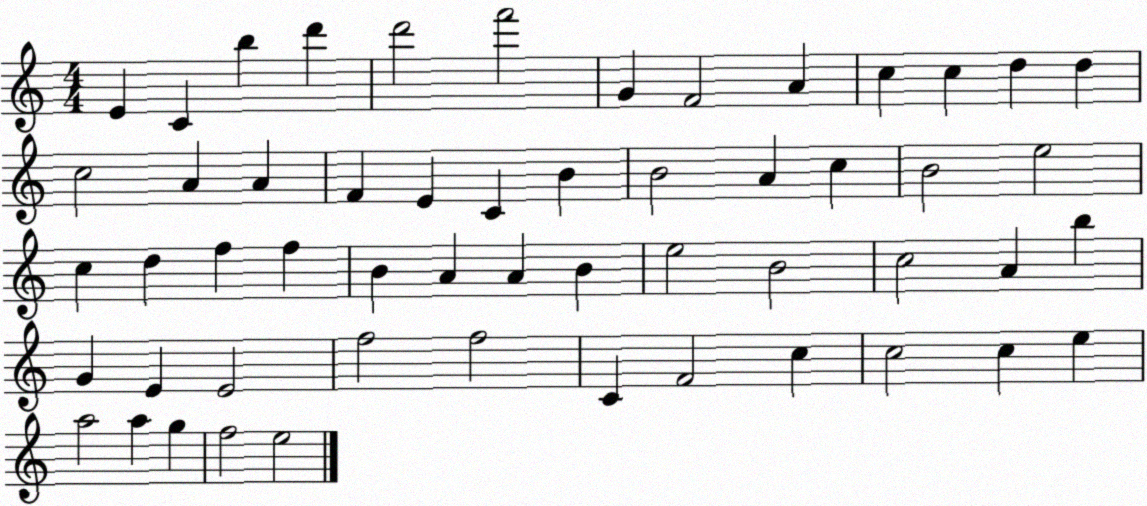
X:1
T:
M:4/4
L:1/8
K:C
E2 C2 b2 d'2 | d'4 f'4 | G2 F4 A2 | c2 c2 d2 d2 |
c4 A2 A2 | F2 E2 C2 B2 | B4 A2 c2 | B4 e4 |
c2 d2 f2 f2 | B2 A2 A2 B2 | e4 B4 | c4 A2 b2 |
G2 E2 E4 | f4 f4 | C2 F4 c2 | c4 c2 e2 |
a4 a2 g2 | f4 e4 |]